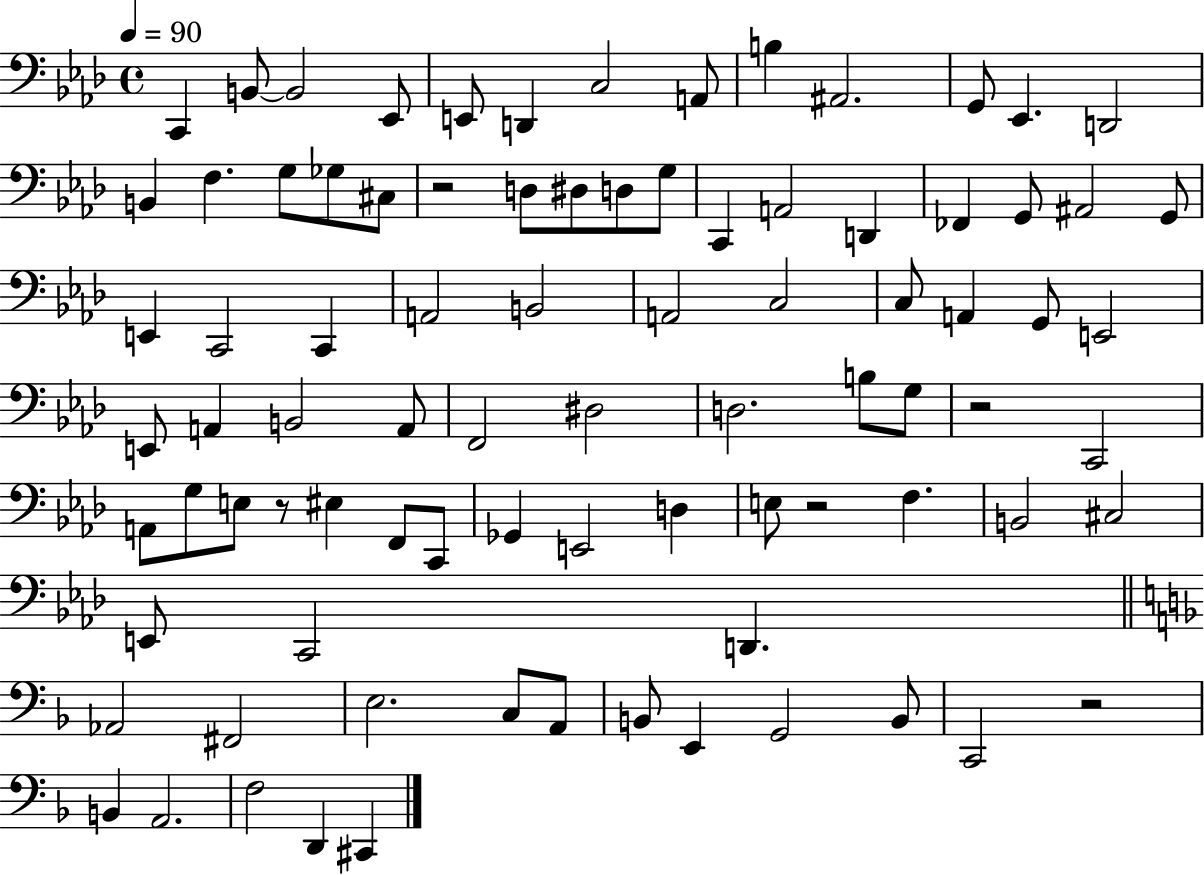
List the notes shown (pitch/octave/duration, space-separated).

C2/q B2/e B2/h Eb2/e E2/e D2/q C3/h A2/e B3/q A#2/h. G2/e Eb2/q. D2/h B2/q F3/q. G3/e Gb3/e C#3/e R/h D3/e D#3/e D3/e G3/e C2/q A2/h D2/q Fb2/q G2/e A#2/h G2/e E2/q C2/h C2/q A2/h B2/h A2/h C3/h C3/e A2/q G2/e E2/h E2/e A2/q B2/h A2/e F2/h D#3/h D3/h. B3/e G3/e R/h C2/h A2/e G3/e E3/e R/e E#3/q F2/e C2/e Gb2/q E2/h D3/q E3/e R/h F3/q. B2/h C#3/h E2/e C2/h D2/q. Ab2/h F#2/h E3/h. C3/e A2/e B2/e E2/q G2/h B2/e C2/h R/h B2/q A2/h. F3/h D2/q C#2/q